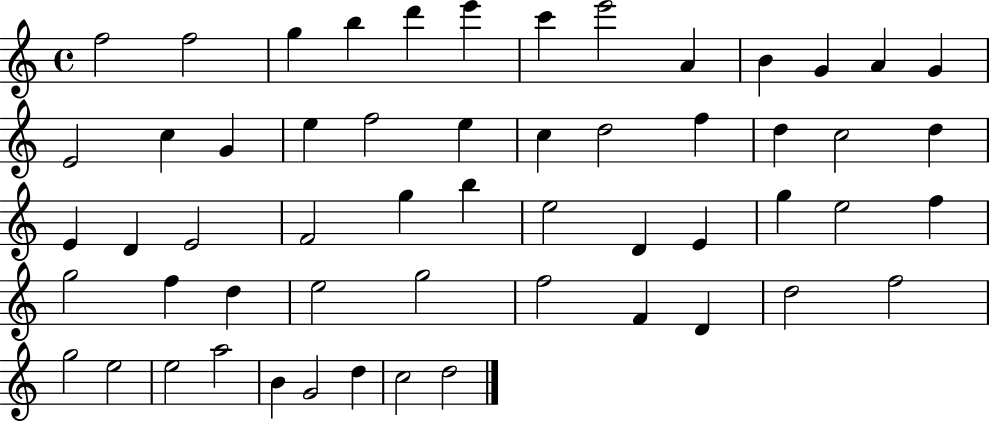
F5/h F5/h G5/q B5/q D6/q E6/q C6/q E6/h A4/q B4/q G4/q A4/q G4/q E4/h C5/q G4/q E5/q F5/h E5/q C5/q D5/h F5/q D5/q C5/h D5/q E4/q D4/q E4/h F4/h G5/q B5/q E5/h D4/q E4/q G5/q E5/h F5/q G5/h F5/q D5/q E5/h G5/h F5/h F4/q D4/q D5/h F5/h G5/h E5/h E5/h A5/h B4/q G4/h D5/q C5/h D5/h